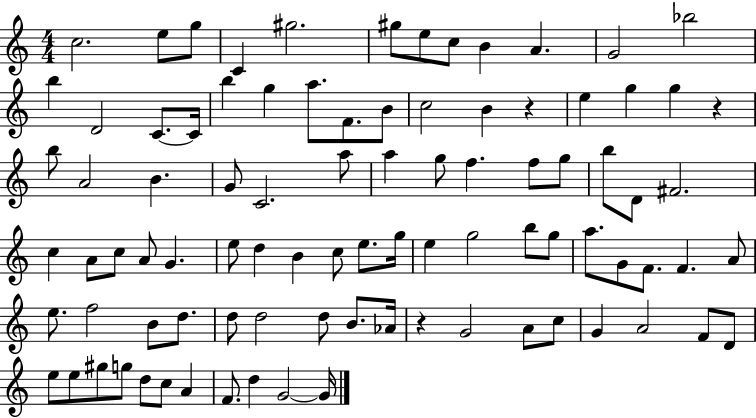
C5/h. E5/e G5/e C4/q G#5/h. G#5/e E5/e C5/e B4/q A4/q. G4/h Bb5/h B5/q D4/h C4/e. C4/s B5/q G5/q A5/e. F4/e. B4/e C5/h B4/q R/q E5/q G5/q G5/q R/q B5/e A4/h B4/q. G4/e C4/h. A5/e A5/q G5/e F5/q. F5/e G5/e B5/e D4/e F#4/h. C5/q A4/e C5/e A4/e G4/q. E5/e D5/q B4/q C5/e E5/e. G5/s E5/q G5/h B5/e G5/e A5/e. G4/e F4/e. F4/q. A4/e E5/e. F5/h B4/e D5/e. D5/e D5/h D5/e B4/e. Ab4/s R/q G4/h A4/e C5/e G4/q A4/h F4/e D4/e E5/e E5/e G#5/e G5/e D5/e C5/e A4/q F4/e. D5/q G4/h G4/s